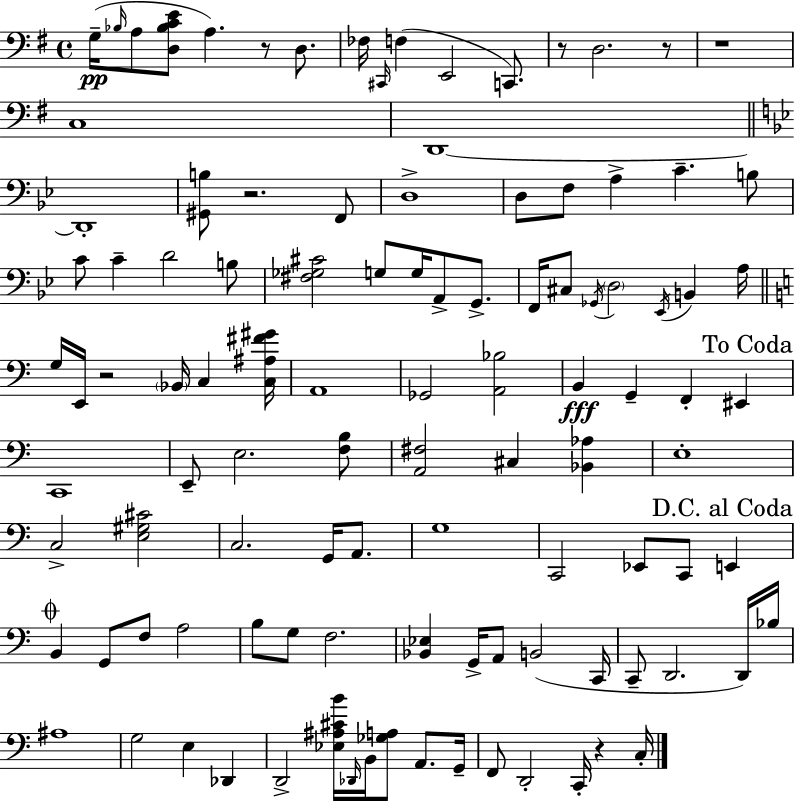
G3/s {Bb3/s} A3/e [D3,Bb3,C4,E4]/e A3/q. R/e D3/e. Fb3/s {C#2/s} F3/q E2/h C2/e. R/e D3/h. R/e R/w C3/w D2/w D2/w [G#2,B3]/e R/h. F2/e D3/w D3/e F3/e A3/q C4/q. B3/e C4/e C4/q D4/h B3/e [F#3,Gb3,C#4]/h G3/e G3/s A2/e G2/e. F2/s C#3/e {Gb2/s} D3/h {Eb2/s} B2/q A3/s G3/s E2/s R/h Bb2/s C3/q [C3,A#3,F#4,G#4]/s A2/w Gb2/h [A2,Bb3]/h B2/q G2/q F2/q E#2/q C2/w E2/e E3/h. [F3,B3]/e [A2,F#3]/h C#3/q [Bb2,Ab3]/q E3/w C3/h [E3,G#3,C#4]/h C3/h. G2/s A2/e. G3/w C2/h Eb2/e C2/e E2/q B2/q G2/e F3/e A3/h B3/e G3/e F3/h. [Bb2,Eb3]/q G2/s A2/e B2/h C2/s C2/e D2/h. D2/s Bb3/s A#3/w G3/h E3/q Db2/q D2/h [Eb3,A#3,C#4,B4]/s {Db2/s} B2/s [Gb3,A3]/e A2/e. G2/s F2/e D2/h C2/s R/q C3/s